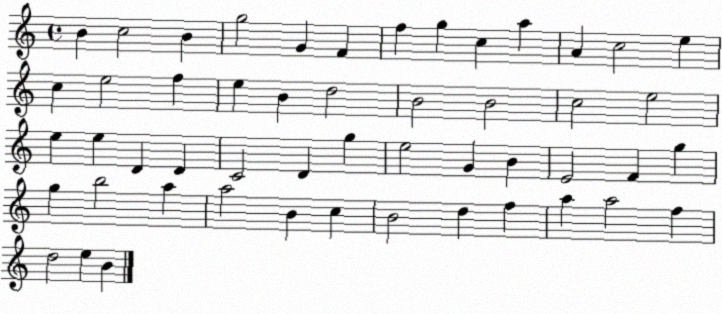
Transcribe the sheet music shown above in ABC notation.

X:1
T:
M:C
L:1/8
K:C
B2 c4 B2 | g4 G2 F2 | f2 g2 c2 a2 | A2 c4 e2 |
c2 e4 f2 | e2 B2 d4 | B4 B4 | c4 e4 |
e2 e2 D2 D2 | C4 D2 g2 | e4 G2 B2 | E4 F2 g2 |
g2 b4 a2 | a4 B2 c2 | B4 d2 f2 | a2 a4 f2 |
d4 e2 B2 |]